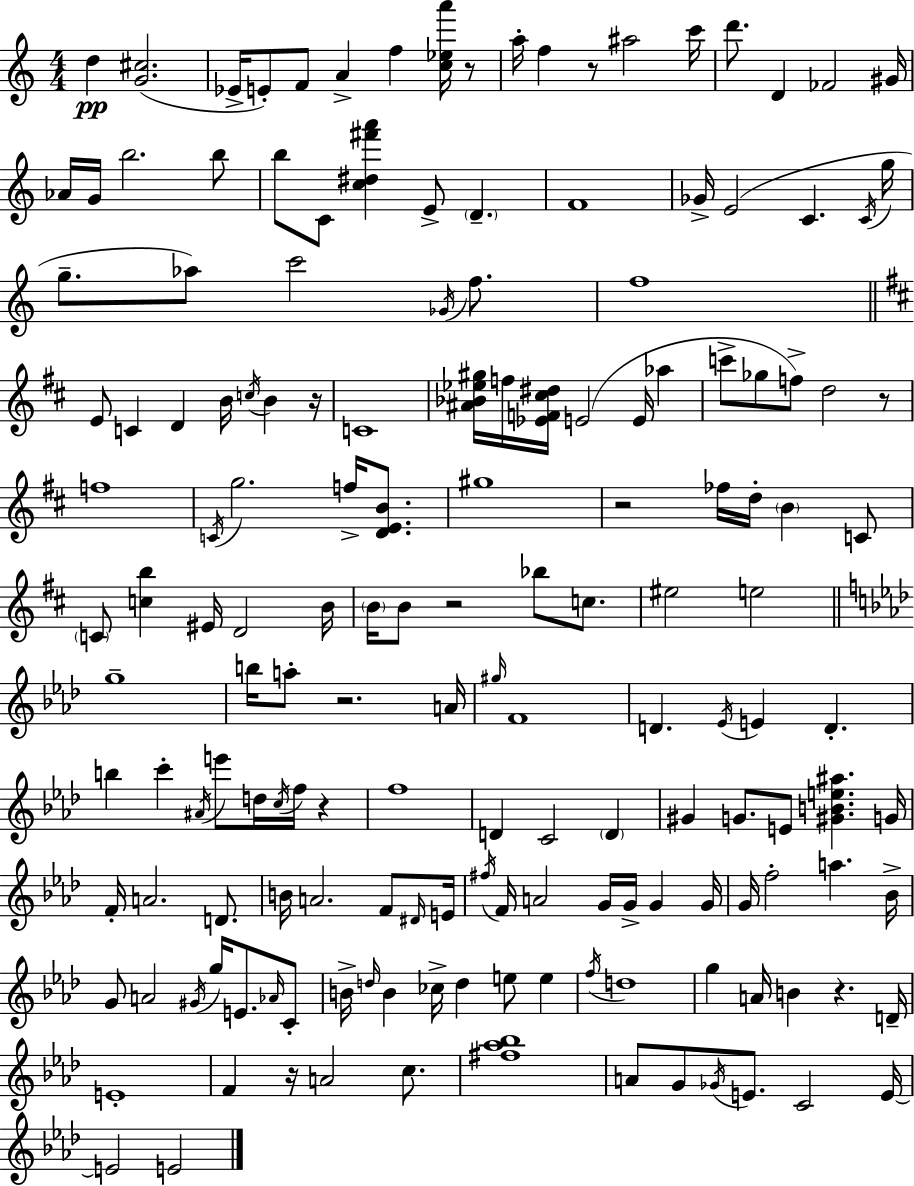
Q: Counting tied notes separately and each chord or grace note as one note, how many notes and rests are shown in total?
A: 163